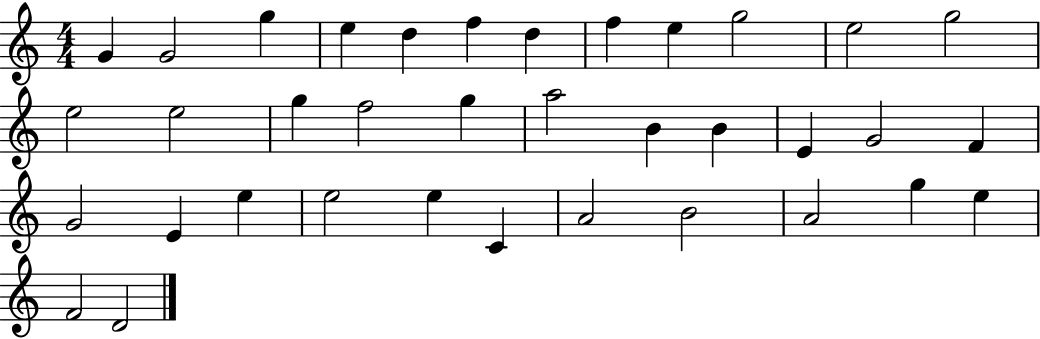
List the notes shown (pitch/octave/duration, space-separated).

G4/q G4/h G5/q E5/q D5/q F5/q D5/q F5/q E5/q G5/h E5/h G5/h E5/h E5/h G5/q F5/h G5/q A5/h B4/q B4/q E4/q G4/h F4/q G4/h E4/q E5/q E5/h E5/q C4/q A4/h B4/h A4/h G5/q E5/q F4/h D4/h